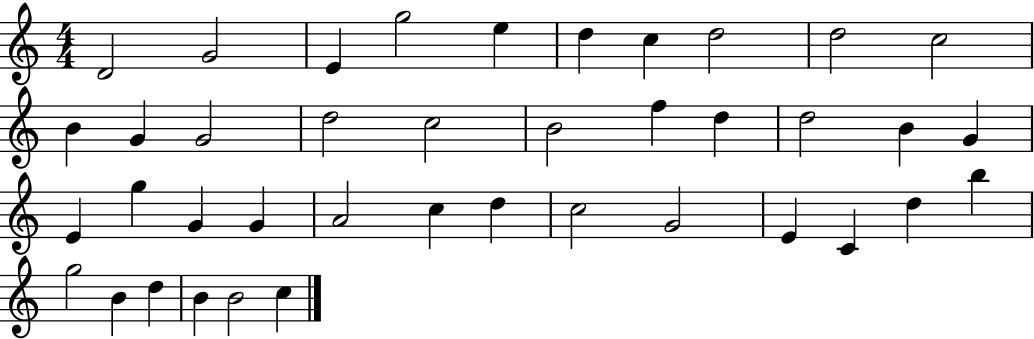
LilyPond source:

{
  \clef treble
  \numericTimeSignature
  \time 4/4
  \key c \major
  d'2 g'2 | e'4 g''2 e''4 | d''4 c''4 d''2 | d''2 c''2 | \break b'4 g'4 g'2 | d''2 c''2 | b'2 f''4 d''4 | d''2 b'4 g'4 | \break e'4 g''4 g'4 g'4 | a'2 c''4 d''4 | c''2 g'2 | e'4 c'4 d''4 b''4 | \break g''2 b'4 d''4 | b'4 b'2 c''4 | \bar "|."
}